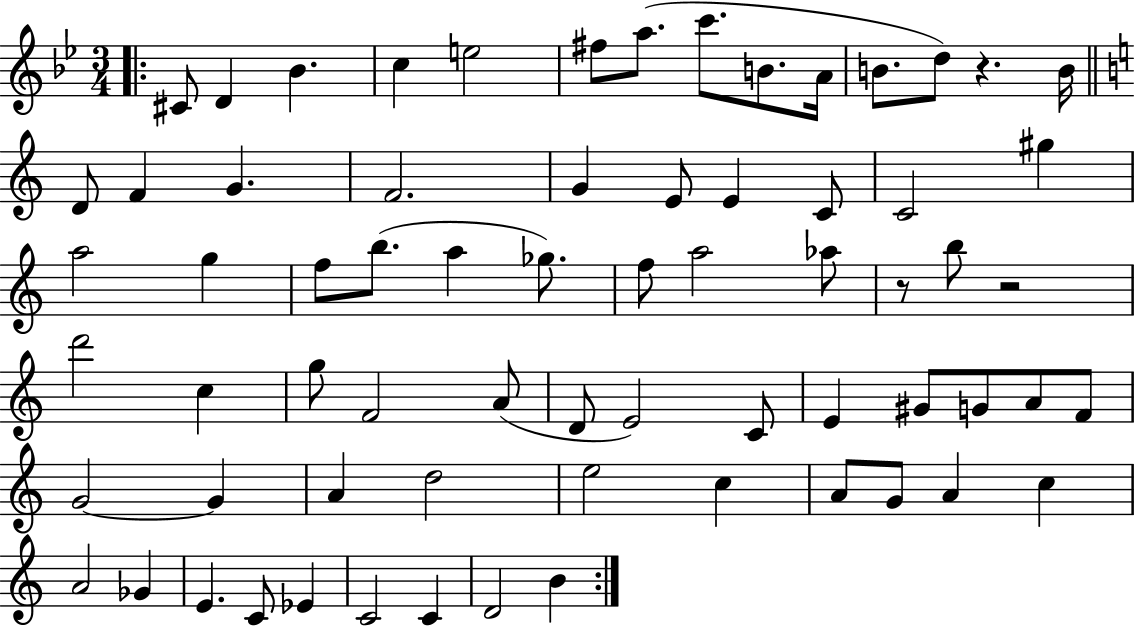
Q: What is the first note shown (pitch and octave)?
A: C#4